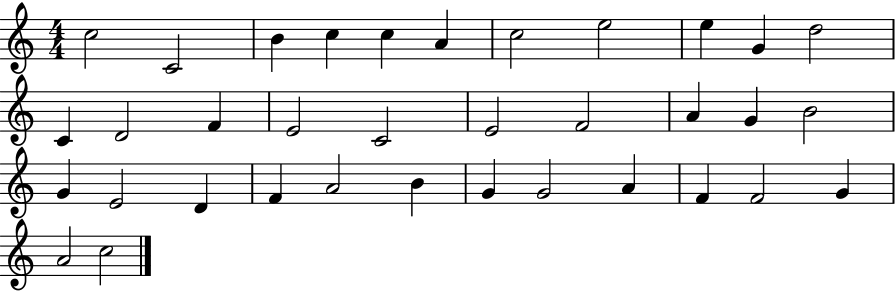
{
  \clef treble
  \numericTimeSignature
  \time 4/4
  \key c \major
  c''2 c'2 | b'4 c''4 c''4 a'4 | c''2 e''2 | e''4 g'4 d''2 | \break c'4 d'2 f'4 | e'2 c'2 | e'2 f'2 | a'4 g'4 b'2 | \break g'4 e'2 d'4 | f'4 a'2 b'4 | g'4 g'2 a'4 | f'4 f'2 g'4 | \break a'2 c''2 | \bar "|."
}